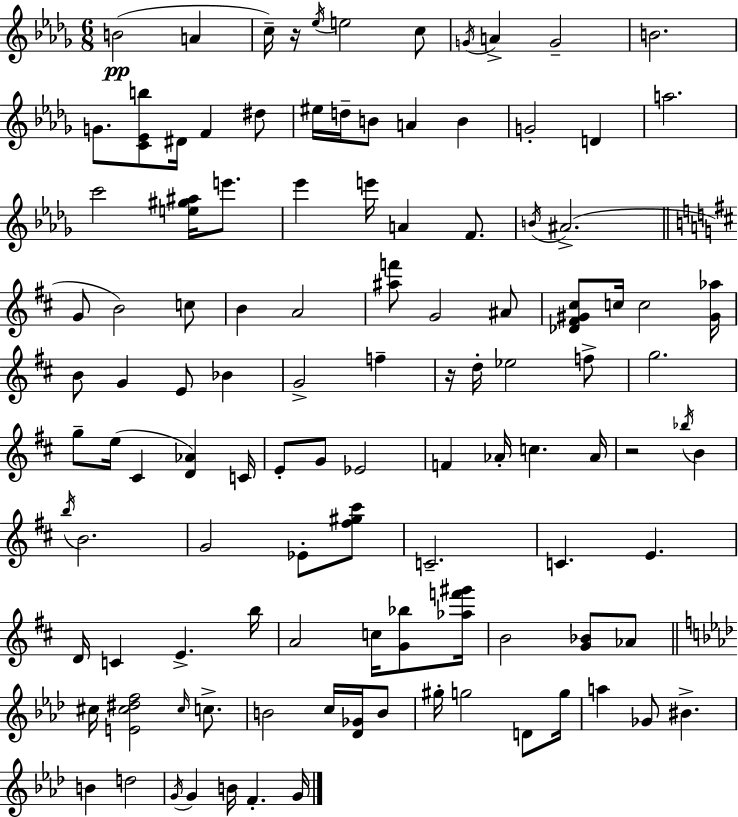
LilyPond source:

{
  \clef treble
  \numericTimeSignature
  \time 6/8
  \key bes \minor
  b'2(\pp a'4 | c''16--) r16 \acciaccatura { ees''16 } e''2 c''8 | \acciaccatura { g'16 } a'4-> g'2-- | b'2. | \break g'8. <c' ees' b''>8 dis'16 f'4 dis''8 | eis''16 d''16-- b'8 a'4 b'4 | g'2-. d'4 | a''2. | \break c'''2 <e'' gis'' ais''>16 e'''8. | ees'''4 e'''16 a'4 f'8. | \acciaccatura { b'16 }( ais'2.-> | \bar "||" \break \key d \major g'8 b'2) c''8 | b'4 a'2 | <ais'' f'''>8 g'2 ais'8 | <des' fis' gis' cis''>8 c''16 c''2 <gis' aes''>16 | \break b'8 g'4 e'8 bes'4 | g'2-> f''4-- | r16 d''16-. ees''2 f''8-> | g''2. | \break g''8-- e''16( cis'4 <d' aes'>4) c'16 | e'8-. g'8 ees'2 | f'4 aes'16-. c''4. aes'16 | r2 \acciaccatura { bes''16 } b'4 | \break \acciaccatura { b''16 } b'2. | g'2 ees'8-. <fis'' gis'' cis'''>8 | c'2.-- | c'4. e'4. | \break d'16 c'4 e'4.-> b''16 | a'2 c''16 <g' bes''>8 <aes'' f''' gis'''>16 | b'2 <g' bes'>8 aes'8 | \bar "||" \break \key aes \major cis''16 <e' cis'' dis'' f''>2 \grace { cis''16 } c''8.-> | b'2 c''16 <des' ges'>16 b'8 | gis''16-. g''2 d'8 g''16 | a''4 ges'8 bis'4.-> | \break b'4 d''2 | \acciaccatura { g'16 } g'4 b'16 f'4.-. g'16 | \bar "|."
}